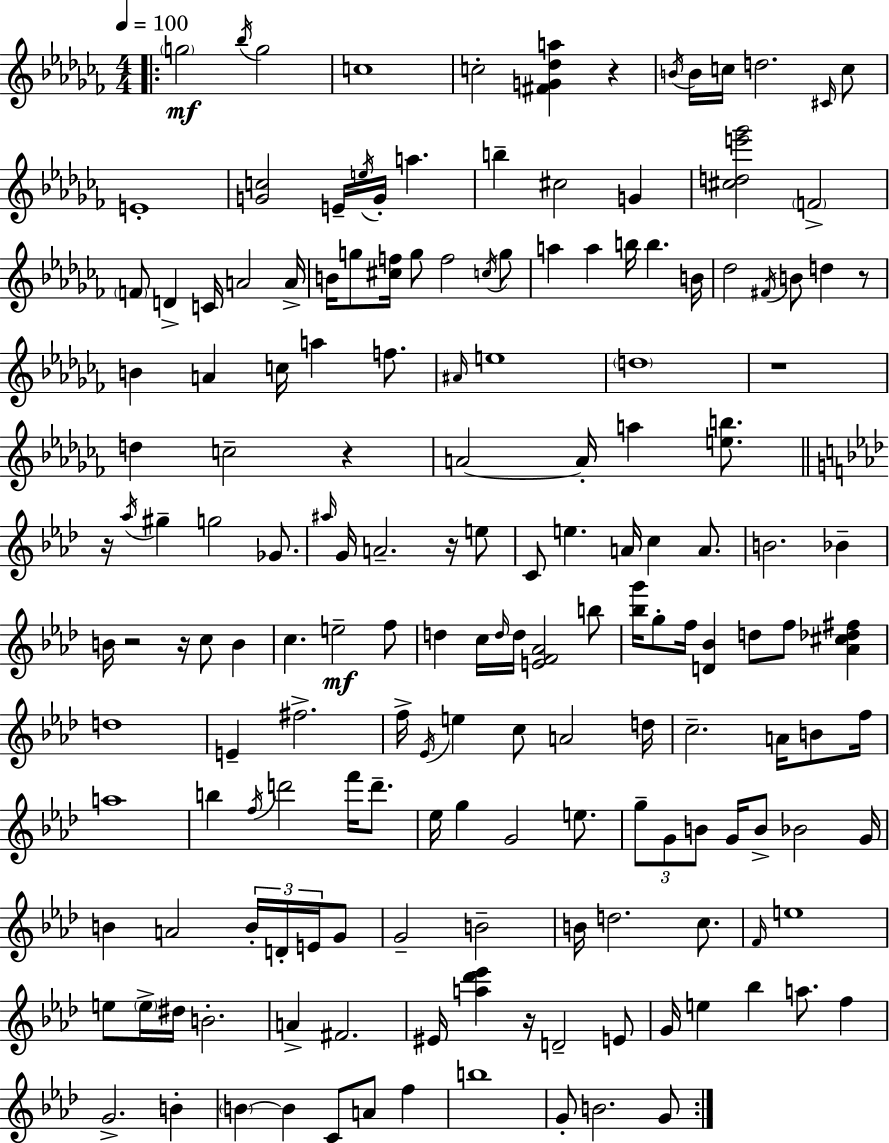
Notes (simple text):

G5/h {Bb5/s} G5/h C5/w C5/h [F#4,G4,Db5,A5]/q R/q {B4/s} B4/s C5/s D5/h. {C#4/s} C5/e E4/w [G4,C5]/h E4/s {E5/s} G4/s A5/q. B5/q C#5/h G4/q [C#5,D5,E6,Gb6]/h F4/h F4/e D4/q C4/s A4/h A4/s B4/s G5/e [C#5,F5]/s G5/e F5/h {C5/s} G5/e A5/q A5/q B5/s B5/q. B4/s Db5/h {F#4/s} B4/e D5/q R/e B4/q A4/q C5/s A5/q F5/e. {A#4/s} E5/w D5/w R/w D5/q C5/h R/q A4/h A4/s A5/q [E5,B5]/e. R/s {Ab5/s} G#5/q G5/h Gb4/e. {A#5/s} G4/s A4/h. R/s E5/e C4/e E5/q. A4/s C5/q A4/e. B4/h. Bb4/q B4/s R/h R/s C5/e B4/q C5/q. E5/h F5/e D5/q C5/s {D5/s} D5/s [E4,F4,Ab4]/h B5/e [Bb5,G6]/s G5/e F5/s [D4,Bb4]/q D5/e F5/e [Ab4,C#5,Db5,F#5]/q D5/w E4/q F#5/h. F5/s {Eb4/s} E5/q C5/e A4/h D5/s C5/h. A4/s B4/e F5/s A5/w B5/q {F5/s} D6/h F6/s D6/e. Eb5/s G5/q G4/h E5/e. 3(G5/e G4/e B4/e) G4/s B4/e Bb4/h G4/s B4/q A4/h 3(B4/s D4/s E4/s) G4/e G4/h B4/h B4/s D5/h. C5/e. {F4/s} E5/w E5/e E5/s D#5/s B4/h. A4/q F#4/h. E#4/s [A5,Db6,Eb6]/q R/s D4/h E4/e G4/s E5/q Bb5/q A5/e. F5/q G4/h. B4/q B4/q B4/q C4/e A4/e F5/q B5/w G4/e B4/h. G4/e